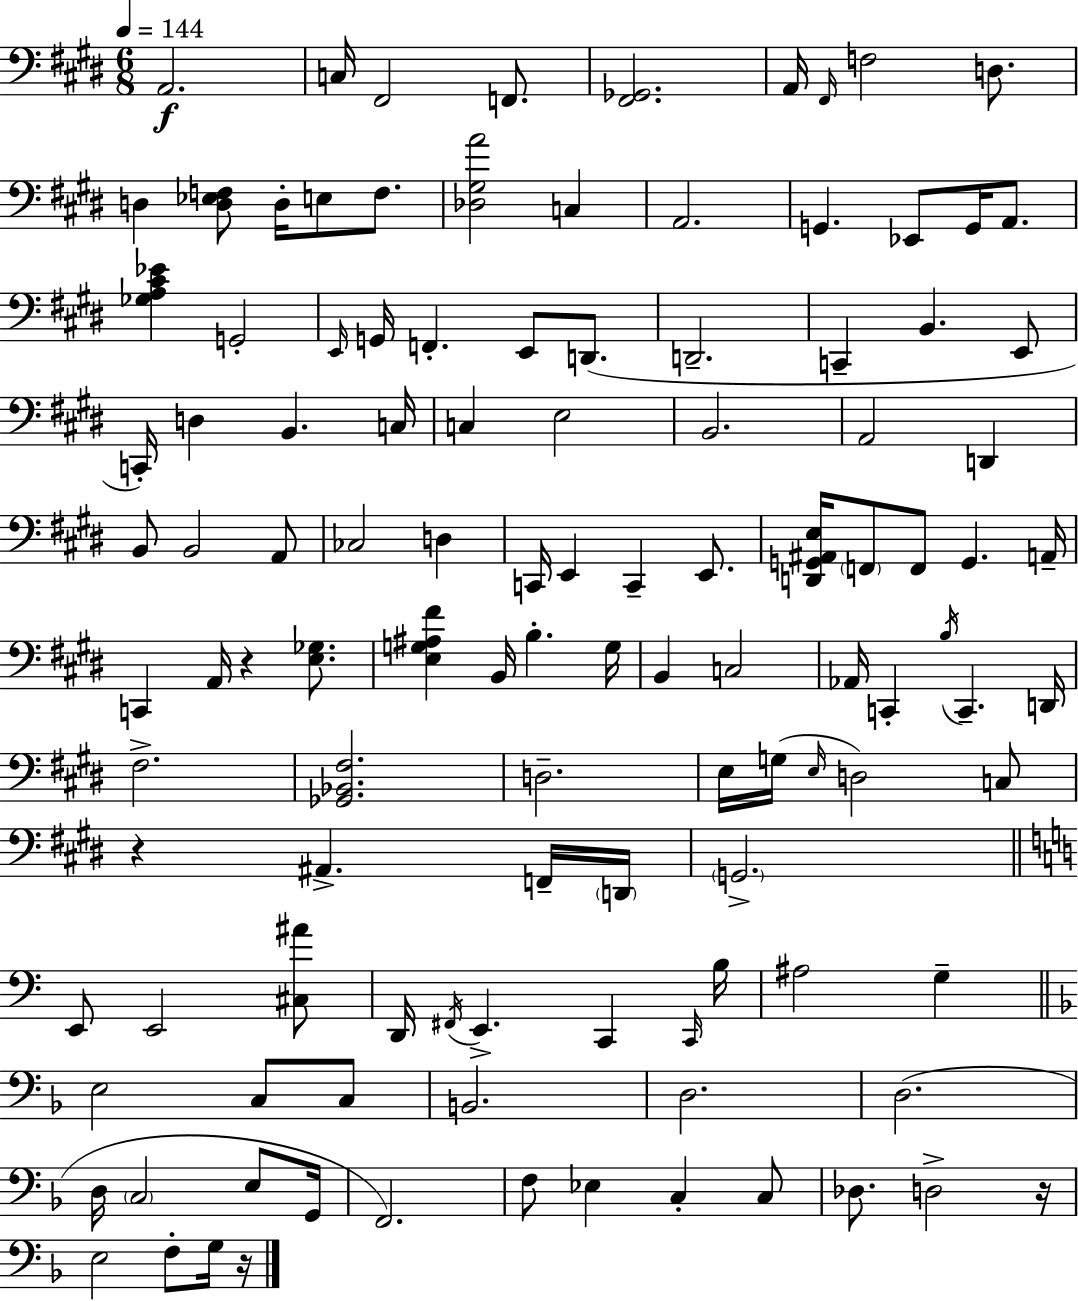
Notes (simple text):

A2/h. C3/s F#2/h F2/e. [F#2,Gb2]/h. A2/s {F#2/s} F3/h D3/e. D3/q [D3,Eb3,F3]/e D3/s E3/e F3/e. [Db3,G#3,A4]/h C3/q A2/h. G2/q. Eb2/e G2/s A2/e. [Gb3,A3,C#4,Eb4]/q G2/h {E2/s} G2/s F2/q. E2/e D2/e. D2/h. C2/q B2/q. E2/e C2/s D3/q B2/q. C3/s C3/q E3/h B2/h. A2/h D2/q B2/e B2/h A2/e Cb3/h D3/q C2/s E2/q C2/q E2/e. [D2,G2,A#2,E3]/s F2/e F2/e G2/q. A2/s C2/q A2/s R/q [E3,Gb3]/e. [E3,G3,A#3,F#4]/q B2/s B3/q. G3/s B2/q C3/h Ab2/s C2/q {B3/s} C2/q. D2/s F#3/h. [Gb2,Bb2,F#3]/h. D3/h. E3/s G3/s {E3/s} D3/h C3/e R/q A#2/q. F2/s D2/s G2/h. E2/e E2/h [C#3,A#4]/e D2/s {F#2/s} E2/q. C2/q {C2/s} B3/s A#3/h G3/q E3/h C3/e C3/e B2/h. D3/h. D3/h. D3/s C3/h E3/e G2/s F2/h. F3/e Eb3/q C3/q C3/e Db3/e. D3/h R/s E3/h F3/e G3/s R/s